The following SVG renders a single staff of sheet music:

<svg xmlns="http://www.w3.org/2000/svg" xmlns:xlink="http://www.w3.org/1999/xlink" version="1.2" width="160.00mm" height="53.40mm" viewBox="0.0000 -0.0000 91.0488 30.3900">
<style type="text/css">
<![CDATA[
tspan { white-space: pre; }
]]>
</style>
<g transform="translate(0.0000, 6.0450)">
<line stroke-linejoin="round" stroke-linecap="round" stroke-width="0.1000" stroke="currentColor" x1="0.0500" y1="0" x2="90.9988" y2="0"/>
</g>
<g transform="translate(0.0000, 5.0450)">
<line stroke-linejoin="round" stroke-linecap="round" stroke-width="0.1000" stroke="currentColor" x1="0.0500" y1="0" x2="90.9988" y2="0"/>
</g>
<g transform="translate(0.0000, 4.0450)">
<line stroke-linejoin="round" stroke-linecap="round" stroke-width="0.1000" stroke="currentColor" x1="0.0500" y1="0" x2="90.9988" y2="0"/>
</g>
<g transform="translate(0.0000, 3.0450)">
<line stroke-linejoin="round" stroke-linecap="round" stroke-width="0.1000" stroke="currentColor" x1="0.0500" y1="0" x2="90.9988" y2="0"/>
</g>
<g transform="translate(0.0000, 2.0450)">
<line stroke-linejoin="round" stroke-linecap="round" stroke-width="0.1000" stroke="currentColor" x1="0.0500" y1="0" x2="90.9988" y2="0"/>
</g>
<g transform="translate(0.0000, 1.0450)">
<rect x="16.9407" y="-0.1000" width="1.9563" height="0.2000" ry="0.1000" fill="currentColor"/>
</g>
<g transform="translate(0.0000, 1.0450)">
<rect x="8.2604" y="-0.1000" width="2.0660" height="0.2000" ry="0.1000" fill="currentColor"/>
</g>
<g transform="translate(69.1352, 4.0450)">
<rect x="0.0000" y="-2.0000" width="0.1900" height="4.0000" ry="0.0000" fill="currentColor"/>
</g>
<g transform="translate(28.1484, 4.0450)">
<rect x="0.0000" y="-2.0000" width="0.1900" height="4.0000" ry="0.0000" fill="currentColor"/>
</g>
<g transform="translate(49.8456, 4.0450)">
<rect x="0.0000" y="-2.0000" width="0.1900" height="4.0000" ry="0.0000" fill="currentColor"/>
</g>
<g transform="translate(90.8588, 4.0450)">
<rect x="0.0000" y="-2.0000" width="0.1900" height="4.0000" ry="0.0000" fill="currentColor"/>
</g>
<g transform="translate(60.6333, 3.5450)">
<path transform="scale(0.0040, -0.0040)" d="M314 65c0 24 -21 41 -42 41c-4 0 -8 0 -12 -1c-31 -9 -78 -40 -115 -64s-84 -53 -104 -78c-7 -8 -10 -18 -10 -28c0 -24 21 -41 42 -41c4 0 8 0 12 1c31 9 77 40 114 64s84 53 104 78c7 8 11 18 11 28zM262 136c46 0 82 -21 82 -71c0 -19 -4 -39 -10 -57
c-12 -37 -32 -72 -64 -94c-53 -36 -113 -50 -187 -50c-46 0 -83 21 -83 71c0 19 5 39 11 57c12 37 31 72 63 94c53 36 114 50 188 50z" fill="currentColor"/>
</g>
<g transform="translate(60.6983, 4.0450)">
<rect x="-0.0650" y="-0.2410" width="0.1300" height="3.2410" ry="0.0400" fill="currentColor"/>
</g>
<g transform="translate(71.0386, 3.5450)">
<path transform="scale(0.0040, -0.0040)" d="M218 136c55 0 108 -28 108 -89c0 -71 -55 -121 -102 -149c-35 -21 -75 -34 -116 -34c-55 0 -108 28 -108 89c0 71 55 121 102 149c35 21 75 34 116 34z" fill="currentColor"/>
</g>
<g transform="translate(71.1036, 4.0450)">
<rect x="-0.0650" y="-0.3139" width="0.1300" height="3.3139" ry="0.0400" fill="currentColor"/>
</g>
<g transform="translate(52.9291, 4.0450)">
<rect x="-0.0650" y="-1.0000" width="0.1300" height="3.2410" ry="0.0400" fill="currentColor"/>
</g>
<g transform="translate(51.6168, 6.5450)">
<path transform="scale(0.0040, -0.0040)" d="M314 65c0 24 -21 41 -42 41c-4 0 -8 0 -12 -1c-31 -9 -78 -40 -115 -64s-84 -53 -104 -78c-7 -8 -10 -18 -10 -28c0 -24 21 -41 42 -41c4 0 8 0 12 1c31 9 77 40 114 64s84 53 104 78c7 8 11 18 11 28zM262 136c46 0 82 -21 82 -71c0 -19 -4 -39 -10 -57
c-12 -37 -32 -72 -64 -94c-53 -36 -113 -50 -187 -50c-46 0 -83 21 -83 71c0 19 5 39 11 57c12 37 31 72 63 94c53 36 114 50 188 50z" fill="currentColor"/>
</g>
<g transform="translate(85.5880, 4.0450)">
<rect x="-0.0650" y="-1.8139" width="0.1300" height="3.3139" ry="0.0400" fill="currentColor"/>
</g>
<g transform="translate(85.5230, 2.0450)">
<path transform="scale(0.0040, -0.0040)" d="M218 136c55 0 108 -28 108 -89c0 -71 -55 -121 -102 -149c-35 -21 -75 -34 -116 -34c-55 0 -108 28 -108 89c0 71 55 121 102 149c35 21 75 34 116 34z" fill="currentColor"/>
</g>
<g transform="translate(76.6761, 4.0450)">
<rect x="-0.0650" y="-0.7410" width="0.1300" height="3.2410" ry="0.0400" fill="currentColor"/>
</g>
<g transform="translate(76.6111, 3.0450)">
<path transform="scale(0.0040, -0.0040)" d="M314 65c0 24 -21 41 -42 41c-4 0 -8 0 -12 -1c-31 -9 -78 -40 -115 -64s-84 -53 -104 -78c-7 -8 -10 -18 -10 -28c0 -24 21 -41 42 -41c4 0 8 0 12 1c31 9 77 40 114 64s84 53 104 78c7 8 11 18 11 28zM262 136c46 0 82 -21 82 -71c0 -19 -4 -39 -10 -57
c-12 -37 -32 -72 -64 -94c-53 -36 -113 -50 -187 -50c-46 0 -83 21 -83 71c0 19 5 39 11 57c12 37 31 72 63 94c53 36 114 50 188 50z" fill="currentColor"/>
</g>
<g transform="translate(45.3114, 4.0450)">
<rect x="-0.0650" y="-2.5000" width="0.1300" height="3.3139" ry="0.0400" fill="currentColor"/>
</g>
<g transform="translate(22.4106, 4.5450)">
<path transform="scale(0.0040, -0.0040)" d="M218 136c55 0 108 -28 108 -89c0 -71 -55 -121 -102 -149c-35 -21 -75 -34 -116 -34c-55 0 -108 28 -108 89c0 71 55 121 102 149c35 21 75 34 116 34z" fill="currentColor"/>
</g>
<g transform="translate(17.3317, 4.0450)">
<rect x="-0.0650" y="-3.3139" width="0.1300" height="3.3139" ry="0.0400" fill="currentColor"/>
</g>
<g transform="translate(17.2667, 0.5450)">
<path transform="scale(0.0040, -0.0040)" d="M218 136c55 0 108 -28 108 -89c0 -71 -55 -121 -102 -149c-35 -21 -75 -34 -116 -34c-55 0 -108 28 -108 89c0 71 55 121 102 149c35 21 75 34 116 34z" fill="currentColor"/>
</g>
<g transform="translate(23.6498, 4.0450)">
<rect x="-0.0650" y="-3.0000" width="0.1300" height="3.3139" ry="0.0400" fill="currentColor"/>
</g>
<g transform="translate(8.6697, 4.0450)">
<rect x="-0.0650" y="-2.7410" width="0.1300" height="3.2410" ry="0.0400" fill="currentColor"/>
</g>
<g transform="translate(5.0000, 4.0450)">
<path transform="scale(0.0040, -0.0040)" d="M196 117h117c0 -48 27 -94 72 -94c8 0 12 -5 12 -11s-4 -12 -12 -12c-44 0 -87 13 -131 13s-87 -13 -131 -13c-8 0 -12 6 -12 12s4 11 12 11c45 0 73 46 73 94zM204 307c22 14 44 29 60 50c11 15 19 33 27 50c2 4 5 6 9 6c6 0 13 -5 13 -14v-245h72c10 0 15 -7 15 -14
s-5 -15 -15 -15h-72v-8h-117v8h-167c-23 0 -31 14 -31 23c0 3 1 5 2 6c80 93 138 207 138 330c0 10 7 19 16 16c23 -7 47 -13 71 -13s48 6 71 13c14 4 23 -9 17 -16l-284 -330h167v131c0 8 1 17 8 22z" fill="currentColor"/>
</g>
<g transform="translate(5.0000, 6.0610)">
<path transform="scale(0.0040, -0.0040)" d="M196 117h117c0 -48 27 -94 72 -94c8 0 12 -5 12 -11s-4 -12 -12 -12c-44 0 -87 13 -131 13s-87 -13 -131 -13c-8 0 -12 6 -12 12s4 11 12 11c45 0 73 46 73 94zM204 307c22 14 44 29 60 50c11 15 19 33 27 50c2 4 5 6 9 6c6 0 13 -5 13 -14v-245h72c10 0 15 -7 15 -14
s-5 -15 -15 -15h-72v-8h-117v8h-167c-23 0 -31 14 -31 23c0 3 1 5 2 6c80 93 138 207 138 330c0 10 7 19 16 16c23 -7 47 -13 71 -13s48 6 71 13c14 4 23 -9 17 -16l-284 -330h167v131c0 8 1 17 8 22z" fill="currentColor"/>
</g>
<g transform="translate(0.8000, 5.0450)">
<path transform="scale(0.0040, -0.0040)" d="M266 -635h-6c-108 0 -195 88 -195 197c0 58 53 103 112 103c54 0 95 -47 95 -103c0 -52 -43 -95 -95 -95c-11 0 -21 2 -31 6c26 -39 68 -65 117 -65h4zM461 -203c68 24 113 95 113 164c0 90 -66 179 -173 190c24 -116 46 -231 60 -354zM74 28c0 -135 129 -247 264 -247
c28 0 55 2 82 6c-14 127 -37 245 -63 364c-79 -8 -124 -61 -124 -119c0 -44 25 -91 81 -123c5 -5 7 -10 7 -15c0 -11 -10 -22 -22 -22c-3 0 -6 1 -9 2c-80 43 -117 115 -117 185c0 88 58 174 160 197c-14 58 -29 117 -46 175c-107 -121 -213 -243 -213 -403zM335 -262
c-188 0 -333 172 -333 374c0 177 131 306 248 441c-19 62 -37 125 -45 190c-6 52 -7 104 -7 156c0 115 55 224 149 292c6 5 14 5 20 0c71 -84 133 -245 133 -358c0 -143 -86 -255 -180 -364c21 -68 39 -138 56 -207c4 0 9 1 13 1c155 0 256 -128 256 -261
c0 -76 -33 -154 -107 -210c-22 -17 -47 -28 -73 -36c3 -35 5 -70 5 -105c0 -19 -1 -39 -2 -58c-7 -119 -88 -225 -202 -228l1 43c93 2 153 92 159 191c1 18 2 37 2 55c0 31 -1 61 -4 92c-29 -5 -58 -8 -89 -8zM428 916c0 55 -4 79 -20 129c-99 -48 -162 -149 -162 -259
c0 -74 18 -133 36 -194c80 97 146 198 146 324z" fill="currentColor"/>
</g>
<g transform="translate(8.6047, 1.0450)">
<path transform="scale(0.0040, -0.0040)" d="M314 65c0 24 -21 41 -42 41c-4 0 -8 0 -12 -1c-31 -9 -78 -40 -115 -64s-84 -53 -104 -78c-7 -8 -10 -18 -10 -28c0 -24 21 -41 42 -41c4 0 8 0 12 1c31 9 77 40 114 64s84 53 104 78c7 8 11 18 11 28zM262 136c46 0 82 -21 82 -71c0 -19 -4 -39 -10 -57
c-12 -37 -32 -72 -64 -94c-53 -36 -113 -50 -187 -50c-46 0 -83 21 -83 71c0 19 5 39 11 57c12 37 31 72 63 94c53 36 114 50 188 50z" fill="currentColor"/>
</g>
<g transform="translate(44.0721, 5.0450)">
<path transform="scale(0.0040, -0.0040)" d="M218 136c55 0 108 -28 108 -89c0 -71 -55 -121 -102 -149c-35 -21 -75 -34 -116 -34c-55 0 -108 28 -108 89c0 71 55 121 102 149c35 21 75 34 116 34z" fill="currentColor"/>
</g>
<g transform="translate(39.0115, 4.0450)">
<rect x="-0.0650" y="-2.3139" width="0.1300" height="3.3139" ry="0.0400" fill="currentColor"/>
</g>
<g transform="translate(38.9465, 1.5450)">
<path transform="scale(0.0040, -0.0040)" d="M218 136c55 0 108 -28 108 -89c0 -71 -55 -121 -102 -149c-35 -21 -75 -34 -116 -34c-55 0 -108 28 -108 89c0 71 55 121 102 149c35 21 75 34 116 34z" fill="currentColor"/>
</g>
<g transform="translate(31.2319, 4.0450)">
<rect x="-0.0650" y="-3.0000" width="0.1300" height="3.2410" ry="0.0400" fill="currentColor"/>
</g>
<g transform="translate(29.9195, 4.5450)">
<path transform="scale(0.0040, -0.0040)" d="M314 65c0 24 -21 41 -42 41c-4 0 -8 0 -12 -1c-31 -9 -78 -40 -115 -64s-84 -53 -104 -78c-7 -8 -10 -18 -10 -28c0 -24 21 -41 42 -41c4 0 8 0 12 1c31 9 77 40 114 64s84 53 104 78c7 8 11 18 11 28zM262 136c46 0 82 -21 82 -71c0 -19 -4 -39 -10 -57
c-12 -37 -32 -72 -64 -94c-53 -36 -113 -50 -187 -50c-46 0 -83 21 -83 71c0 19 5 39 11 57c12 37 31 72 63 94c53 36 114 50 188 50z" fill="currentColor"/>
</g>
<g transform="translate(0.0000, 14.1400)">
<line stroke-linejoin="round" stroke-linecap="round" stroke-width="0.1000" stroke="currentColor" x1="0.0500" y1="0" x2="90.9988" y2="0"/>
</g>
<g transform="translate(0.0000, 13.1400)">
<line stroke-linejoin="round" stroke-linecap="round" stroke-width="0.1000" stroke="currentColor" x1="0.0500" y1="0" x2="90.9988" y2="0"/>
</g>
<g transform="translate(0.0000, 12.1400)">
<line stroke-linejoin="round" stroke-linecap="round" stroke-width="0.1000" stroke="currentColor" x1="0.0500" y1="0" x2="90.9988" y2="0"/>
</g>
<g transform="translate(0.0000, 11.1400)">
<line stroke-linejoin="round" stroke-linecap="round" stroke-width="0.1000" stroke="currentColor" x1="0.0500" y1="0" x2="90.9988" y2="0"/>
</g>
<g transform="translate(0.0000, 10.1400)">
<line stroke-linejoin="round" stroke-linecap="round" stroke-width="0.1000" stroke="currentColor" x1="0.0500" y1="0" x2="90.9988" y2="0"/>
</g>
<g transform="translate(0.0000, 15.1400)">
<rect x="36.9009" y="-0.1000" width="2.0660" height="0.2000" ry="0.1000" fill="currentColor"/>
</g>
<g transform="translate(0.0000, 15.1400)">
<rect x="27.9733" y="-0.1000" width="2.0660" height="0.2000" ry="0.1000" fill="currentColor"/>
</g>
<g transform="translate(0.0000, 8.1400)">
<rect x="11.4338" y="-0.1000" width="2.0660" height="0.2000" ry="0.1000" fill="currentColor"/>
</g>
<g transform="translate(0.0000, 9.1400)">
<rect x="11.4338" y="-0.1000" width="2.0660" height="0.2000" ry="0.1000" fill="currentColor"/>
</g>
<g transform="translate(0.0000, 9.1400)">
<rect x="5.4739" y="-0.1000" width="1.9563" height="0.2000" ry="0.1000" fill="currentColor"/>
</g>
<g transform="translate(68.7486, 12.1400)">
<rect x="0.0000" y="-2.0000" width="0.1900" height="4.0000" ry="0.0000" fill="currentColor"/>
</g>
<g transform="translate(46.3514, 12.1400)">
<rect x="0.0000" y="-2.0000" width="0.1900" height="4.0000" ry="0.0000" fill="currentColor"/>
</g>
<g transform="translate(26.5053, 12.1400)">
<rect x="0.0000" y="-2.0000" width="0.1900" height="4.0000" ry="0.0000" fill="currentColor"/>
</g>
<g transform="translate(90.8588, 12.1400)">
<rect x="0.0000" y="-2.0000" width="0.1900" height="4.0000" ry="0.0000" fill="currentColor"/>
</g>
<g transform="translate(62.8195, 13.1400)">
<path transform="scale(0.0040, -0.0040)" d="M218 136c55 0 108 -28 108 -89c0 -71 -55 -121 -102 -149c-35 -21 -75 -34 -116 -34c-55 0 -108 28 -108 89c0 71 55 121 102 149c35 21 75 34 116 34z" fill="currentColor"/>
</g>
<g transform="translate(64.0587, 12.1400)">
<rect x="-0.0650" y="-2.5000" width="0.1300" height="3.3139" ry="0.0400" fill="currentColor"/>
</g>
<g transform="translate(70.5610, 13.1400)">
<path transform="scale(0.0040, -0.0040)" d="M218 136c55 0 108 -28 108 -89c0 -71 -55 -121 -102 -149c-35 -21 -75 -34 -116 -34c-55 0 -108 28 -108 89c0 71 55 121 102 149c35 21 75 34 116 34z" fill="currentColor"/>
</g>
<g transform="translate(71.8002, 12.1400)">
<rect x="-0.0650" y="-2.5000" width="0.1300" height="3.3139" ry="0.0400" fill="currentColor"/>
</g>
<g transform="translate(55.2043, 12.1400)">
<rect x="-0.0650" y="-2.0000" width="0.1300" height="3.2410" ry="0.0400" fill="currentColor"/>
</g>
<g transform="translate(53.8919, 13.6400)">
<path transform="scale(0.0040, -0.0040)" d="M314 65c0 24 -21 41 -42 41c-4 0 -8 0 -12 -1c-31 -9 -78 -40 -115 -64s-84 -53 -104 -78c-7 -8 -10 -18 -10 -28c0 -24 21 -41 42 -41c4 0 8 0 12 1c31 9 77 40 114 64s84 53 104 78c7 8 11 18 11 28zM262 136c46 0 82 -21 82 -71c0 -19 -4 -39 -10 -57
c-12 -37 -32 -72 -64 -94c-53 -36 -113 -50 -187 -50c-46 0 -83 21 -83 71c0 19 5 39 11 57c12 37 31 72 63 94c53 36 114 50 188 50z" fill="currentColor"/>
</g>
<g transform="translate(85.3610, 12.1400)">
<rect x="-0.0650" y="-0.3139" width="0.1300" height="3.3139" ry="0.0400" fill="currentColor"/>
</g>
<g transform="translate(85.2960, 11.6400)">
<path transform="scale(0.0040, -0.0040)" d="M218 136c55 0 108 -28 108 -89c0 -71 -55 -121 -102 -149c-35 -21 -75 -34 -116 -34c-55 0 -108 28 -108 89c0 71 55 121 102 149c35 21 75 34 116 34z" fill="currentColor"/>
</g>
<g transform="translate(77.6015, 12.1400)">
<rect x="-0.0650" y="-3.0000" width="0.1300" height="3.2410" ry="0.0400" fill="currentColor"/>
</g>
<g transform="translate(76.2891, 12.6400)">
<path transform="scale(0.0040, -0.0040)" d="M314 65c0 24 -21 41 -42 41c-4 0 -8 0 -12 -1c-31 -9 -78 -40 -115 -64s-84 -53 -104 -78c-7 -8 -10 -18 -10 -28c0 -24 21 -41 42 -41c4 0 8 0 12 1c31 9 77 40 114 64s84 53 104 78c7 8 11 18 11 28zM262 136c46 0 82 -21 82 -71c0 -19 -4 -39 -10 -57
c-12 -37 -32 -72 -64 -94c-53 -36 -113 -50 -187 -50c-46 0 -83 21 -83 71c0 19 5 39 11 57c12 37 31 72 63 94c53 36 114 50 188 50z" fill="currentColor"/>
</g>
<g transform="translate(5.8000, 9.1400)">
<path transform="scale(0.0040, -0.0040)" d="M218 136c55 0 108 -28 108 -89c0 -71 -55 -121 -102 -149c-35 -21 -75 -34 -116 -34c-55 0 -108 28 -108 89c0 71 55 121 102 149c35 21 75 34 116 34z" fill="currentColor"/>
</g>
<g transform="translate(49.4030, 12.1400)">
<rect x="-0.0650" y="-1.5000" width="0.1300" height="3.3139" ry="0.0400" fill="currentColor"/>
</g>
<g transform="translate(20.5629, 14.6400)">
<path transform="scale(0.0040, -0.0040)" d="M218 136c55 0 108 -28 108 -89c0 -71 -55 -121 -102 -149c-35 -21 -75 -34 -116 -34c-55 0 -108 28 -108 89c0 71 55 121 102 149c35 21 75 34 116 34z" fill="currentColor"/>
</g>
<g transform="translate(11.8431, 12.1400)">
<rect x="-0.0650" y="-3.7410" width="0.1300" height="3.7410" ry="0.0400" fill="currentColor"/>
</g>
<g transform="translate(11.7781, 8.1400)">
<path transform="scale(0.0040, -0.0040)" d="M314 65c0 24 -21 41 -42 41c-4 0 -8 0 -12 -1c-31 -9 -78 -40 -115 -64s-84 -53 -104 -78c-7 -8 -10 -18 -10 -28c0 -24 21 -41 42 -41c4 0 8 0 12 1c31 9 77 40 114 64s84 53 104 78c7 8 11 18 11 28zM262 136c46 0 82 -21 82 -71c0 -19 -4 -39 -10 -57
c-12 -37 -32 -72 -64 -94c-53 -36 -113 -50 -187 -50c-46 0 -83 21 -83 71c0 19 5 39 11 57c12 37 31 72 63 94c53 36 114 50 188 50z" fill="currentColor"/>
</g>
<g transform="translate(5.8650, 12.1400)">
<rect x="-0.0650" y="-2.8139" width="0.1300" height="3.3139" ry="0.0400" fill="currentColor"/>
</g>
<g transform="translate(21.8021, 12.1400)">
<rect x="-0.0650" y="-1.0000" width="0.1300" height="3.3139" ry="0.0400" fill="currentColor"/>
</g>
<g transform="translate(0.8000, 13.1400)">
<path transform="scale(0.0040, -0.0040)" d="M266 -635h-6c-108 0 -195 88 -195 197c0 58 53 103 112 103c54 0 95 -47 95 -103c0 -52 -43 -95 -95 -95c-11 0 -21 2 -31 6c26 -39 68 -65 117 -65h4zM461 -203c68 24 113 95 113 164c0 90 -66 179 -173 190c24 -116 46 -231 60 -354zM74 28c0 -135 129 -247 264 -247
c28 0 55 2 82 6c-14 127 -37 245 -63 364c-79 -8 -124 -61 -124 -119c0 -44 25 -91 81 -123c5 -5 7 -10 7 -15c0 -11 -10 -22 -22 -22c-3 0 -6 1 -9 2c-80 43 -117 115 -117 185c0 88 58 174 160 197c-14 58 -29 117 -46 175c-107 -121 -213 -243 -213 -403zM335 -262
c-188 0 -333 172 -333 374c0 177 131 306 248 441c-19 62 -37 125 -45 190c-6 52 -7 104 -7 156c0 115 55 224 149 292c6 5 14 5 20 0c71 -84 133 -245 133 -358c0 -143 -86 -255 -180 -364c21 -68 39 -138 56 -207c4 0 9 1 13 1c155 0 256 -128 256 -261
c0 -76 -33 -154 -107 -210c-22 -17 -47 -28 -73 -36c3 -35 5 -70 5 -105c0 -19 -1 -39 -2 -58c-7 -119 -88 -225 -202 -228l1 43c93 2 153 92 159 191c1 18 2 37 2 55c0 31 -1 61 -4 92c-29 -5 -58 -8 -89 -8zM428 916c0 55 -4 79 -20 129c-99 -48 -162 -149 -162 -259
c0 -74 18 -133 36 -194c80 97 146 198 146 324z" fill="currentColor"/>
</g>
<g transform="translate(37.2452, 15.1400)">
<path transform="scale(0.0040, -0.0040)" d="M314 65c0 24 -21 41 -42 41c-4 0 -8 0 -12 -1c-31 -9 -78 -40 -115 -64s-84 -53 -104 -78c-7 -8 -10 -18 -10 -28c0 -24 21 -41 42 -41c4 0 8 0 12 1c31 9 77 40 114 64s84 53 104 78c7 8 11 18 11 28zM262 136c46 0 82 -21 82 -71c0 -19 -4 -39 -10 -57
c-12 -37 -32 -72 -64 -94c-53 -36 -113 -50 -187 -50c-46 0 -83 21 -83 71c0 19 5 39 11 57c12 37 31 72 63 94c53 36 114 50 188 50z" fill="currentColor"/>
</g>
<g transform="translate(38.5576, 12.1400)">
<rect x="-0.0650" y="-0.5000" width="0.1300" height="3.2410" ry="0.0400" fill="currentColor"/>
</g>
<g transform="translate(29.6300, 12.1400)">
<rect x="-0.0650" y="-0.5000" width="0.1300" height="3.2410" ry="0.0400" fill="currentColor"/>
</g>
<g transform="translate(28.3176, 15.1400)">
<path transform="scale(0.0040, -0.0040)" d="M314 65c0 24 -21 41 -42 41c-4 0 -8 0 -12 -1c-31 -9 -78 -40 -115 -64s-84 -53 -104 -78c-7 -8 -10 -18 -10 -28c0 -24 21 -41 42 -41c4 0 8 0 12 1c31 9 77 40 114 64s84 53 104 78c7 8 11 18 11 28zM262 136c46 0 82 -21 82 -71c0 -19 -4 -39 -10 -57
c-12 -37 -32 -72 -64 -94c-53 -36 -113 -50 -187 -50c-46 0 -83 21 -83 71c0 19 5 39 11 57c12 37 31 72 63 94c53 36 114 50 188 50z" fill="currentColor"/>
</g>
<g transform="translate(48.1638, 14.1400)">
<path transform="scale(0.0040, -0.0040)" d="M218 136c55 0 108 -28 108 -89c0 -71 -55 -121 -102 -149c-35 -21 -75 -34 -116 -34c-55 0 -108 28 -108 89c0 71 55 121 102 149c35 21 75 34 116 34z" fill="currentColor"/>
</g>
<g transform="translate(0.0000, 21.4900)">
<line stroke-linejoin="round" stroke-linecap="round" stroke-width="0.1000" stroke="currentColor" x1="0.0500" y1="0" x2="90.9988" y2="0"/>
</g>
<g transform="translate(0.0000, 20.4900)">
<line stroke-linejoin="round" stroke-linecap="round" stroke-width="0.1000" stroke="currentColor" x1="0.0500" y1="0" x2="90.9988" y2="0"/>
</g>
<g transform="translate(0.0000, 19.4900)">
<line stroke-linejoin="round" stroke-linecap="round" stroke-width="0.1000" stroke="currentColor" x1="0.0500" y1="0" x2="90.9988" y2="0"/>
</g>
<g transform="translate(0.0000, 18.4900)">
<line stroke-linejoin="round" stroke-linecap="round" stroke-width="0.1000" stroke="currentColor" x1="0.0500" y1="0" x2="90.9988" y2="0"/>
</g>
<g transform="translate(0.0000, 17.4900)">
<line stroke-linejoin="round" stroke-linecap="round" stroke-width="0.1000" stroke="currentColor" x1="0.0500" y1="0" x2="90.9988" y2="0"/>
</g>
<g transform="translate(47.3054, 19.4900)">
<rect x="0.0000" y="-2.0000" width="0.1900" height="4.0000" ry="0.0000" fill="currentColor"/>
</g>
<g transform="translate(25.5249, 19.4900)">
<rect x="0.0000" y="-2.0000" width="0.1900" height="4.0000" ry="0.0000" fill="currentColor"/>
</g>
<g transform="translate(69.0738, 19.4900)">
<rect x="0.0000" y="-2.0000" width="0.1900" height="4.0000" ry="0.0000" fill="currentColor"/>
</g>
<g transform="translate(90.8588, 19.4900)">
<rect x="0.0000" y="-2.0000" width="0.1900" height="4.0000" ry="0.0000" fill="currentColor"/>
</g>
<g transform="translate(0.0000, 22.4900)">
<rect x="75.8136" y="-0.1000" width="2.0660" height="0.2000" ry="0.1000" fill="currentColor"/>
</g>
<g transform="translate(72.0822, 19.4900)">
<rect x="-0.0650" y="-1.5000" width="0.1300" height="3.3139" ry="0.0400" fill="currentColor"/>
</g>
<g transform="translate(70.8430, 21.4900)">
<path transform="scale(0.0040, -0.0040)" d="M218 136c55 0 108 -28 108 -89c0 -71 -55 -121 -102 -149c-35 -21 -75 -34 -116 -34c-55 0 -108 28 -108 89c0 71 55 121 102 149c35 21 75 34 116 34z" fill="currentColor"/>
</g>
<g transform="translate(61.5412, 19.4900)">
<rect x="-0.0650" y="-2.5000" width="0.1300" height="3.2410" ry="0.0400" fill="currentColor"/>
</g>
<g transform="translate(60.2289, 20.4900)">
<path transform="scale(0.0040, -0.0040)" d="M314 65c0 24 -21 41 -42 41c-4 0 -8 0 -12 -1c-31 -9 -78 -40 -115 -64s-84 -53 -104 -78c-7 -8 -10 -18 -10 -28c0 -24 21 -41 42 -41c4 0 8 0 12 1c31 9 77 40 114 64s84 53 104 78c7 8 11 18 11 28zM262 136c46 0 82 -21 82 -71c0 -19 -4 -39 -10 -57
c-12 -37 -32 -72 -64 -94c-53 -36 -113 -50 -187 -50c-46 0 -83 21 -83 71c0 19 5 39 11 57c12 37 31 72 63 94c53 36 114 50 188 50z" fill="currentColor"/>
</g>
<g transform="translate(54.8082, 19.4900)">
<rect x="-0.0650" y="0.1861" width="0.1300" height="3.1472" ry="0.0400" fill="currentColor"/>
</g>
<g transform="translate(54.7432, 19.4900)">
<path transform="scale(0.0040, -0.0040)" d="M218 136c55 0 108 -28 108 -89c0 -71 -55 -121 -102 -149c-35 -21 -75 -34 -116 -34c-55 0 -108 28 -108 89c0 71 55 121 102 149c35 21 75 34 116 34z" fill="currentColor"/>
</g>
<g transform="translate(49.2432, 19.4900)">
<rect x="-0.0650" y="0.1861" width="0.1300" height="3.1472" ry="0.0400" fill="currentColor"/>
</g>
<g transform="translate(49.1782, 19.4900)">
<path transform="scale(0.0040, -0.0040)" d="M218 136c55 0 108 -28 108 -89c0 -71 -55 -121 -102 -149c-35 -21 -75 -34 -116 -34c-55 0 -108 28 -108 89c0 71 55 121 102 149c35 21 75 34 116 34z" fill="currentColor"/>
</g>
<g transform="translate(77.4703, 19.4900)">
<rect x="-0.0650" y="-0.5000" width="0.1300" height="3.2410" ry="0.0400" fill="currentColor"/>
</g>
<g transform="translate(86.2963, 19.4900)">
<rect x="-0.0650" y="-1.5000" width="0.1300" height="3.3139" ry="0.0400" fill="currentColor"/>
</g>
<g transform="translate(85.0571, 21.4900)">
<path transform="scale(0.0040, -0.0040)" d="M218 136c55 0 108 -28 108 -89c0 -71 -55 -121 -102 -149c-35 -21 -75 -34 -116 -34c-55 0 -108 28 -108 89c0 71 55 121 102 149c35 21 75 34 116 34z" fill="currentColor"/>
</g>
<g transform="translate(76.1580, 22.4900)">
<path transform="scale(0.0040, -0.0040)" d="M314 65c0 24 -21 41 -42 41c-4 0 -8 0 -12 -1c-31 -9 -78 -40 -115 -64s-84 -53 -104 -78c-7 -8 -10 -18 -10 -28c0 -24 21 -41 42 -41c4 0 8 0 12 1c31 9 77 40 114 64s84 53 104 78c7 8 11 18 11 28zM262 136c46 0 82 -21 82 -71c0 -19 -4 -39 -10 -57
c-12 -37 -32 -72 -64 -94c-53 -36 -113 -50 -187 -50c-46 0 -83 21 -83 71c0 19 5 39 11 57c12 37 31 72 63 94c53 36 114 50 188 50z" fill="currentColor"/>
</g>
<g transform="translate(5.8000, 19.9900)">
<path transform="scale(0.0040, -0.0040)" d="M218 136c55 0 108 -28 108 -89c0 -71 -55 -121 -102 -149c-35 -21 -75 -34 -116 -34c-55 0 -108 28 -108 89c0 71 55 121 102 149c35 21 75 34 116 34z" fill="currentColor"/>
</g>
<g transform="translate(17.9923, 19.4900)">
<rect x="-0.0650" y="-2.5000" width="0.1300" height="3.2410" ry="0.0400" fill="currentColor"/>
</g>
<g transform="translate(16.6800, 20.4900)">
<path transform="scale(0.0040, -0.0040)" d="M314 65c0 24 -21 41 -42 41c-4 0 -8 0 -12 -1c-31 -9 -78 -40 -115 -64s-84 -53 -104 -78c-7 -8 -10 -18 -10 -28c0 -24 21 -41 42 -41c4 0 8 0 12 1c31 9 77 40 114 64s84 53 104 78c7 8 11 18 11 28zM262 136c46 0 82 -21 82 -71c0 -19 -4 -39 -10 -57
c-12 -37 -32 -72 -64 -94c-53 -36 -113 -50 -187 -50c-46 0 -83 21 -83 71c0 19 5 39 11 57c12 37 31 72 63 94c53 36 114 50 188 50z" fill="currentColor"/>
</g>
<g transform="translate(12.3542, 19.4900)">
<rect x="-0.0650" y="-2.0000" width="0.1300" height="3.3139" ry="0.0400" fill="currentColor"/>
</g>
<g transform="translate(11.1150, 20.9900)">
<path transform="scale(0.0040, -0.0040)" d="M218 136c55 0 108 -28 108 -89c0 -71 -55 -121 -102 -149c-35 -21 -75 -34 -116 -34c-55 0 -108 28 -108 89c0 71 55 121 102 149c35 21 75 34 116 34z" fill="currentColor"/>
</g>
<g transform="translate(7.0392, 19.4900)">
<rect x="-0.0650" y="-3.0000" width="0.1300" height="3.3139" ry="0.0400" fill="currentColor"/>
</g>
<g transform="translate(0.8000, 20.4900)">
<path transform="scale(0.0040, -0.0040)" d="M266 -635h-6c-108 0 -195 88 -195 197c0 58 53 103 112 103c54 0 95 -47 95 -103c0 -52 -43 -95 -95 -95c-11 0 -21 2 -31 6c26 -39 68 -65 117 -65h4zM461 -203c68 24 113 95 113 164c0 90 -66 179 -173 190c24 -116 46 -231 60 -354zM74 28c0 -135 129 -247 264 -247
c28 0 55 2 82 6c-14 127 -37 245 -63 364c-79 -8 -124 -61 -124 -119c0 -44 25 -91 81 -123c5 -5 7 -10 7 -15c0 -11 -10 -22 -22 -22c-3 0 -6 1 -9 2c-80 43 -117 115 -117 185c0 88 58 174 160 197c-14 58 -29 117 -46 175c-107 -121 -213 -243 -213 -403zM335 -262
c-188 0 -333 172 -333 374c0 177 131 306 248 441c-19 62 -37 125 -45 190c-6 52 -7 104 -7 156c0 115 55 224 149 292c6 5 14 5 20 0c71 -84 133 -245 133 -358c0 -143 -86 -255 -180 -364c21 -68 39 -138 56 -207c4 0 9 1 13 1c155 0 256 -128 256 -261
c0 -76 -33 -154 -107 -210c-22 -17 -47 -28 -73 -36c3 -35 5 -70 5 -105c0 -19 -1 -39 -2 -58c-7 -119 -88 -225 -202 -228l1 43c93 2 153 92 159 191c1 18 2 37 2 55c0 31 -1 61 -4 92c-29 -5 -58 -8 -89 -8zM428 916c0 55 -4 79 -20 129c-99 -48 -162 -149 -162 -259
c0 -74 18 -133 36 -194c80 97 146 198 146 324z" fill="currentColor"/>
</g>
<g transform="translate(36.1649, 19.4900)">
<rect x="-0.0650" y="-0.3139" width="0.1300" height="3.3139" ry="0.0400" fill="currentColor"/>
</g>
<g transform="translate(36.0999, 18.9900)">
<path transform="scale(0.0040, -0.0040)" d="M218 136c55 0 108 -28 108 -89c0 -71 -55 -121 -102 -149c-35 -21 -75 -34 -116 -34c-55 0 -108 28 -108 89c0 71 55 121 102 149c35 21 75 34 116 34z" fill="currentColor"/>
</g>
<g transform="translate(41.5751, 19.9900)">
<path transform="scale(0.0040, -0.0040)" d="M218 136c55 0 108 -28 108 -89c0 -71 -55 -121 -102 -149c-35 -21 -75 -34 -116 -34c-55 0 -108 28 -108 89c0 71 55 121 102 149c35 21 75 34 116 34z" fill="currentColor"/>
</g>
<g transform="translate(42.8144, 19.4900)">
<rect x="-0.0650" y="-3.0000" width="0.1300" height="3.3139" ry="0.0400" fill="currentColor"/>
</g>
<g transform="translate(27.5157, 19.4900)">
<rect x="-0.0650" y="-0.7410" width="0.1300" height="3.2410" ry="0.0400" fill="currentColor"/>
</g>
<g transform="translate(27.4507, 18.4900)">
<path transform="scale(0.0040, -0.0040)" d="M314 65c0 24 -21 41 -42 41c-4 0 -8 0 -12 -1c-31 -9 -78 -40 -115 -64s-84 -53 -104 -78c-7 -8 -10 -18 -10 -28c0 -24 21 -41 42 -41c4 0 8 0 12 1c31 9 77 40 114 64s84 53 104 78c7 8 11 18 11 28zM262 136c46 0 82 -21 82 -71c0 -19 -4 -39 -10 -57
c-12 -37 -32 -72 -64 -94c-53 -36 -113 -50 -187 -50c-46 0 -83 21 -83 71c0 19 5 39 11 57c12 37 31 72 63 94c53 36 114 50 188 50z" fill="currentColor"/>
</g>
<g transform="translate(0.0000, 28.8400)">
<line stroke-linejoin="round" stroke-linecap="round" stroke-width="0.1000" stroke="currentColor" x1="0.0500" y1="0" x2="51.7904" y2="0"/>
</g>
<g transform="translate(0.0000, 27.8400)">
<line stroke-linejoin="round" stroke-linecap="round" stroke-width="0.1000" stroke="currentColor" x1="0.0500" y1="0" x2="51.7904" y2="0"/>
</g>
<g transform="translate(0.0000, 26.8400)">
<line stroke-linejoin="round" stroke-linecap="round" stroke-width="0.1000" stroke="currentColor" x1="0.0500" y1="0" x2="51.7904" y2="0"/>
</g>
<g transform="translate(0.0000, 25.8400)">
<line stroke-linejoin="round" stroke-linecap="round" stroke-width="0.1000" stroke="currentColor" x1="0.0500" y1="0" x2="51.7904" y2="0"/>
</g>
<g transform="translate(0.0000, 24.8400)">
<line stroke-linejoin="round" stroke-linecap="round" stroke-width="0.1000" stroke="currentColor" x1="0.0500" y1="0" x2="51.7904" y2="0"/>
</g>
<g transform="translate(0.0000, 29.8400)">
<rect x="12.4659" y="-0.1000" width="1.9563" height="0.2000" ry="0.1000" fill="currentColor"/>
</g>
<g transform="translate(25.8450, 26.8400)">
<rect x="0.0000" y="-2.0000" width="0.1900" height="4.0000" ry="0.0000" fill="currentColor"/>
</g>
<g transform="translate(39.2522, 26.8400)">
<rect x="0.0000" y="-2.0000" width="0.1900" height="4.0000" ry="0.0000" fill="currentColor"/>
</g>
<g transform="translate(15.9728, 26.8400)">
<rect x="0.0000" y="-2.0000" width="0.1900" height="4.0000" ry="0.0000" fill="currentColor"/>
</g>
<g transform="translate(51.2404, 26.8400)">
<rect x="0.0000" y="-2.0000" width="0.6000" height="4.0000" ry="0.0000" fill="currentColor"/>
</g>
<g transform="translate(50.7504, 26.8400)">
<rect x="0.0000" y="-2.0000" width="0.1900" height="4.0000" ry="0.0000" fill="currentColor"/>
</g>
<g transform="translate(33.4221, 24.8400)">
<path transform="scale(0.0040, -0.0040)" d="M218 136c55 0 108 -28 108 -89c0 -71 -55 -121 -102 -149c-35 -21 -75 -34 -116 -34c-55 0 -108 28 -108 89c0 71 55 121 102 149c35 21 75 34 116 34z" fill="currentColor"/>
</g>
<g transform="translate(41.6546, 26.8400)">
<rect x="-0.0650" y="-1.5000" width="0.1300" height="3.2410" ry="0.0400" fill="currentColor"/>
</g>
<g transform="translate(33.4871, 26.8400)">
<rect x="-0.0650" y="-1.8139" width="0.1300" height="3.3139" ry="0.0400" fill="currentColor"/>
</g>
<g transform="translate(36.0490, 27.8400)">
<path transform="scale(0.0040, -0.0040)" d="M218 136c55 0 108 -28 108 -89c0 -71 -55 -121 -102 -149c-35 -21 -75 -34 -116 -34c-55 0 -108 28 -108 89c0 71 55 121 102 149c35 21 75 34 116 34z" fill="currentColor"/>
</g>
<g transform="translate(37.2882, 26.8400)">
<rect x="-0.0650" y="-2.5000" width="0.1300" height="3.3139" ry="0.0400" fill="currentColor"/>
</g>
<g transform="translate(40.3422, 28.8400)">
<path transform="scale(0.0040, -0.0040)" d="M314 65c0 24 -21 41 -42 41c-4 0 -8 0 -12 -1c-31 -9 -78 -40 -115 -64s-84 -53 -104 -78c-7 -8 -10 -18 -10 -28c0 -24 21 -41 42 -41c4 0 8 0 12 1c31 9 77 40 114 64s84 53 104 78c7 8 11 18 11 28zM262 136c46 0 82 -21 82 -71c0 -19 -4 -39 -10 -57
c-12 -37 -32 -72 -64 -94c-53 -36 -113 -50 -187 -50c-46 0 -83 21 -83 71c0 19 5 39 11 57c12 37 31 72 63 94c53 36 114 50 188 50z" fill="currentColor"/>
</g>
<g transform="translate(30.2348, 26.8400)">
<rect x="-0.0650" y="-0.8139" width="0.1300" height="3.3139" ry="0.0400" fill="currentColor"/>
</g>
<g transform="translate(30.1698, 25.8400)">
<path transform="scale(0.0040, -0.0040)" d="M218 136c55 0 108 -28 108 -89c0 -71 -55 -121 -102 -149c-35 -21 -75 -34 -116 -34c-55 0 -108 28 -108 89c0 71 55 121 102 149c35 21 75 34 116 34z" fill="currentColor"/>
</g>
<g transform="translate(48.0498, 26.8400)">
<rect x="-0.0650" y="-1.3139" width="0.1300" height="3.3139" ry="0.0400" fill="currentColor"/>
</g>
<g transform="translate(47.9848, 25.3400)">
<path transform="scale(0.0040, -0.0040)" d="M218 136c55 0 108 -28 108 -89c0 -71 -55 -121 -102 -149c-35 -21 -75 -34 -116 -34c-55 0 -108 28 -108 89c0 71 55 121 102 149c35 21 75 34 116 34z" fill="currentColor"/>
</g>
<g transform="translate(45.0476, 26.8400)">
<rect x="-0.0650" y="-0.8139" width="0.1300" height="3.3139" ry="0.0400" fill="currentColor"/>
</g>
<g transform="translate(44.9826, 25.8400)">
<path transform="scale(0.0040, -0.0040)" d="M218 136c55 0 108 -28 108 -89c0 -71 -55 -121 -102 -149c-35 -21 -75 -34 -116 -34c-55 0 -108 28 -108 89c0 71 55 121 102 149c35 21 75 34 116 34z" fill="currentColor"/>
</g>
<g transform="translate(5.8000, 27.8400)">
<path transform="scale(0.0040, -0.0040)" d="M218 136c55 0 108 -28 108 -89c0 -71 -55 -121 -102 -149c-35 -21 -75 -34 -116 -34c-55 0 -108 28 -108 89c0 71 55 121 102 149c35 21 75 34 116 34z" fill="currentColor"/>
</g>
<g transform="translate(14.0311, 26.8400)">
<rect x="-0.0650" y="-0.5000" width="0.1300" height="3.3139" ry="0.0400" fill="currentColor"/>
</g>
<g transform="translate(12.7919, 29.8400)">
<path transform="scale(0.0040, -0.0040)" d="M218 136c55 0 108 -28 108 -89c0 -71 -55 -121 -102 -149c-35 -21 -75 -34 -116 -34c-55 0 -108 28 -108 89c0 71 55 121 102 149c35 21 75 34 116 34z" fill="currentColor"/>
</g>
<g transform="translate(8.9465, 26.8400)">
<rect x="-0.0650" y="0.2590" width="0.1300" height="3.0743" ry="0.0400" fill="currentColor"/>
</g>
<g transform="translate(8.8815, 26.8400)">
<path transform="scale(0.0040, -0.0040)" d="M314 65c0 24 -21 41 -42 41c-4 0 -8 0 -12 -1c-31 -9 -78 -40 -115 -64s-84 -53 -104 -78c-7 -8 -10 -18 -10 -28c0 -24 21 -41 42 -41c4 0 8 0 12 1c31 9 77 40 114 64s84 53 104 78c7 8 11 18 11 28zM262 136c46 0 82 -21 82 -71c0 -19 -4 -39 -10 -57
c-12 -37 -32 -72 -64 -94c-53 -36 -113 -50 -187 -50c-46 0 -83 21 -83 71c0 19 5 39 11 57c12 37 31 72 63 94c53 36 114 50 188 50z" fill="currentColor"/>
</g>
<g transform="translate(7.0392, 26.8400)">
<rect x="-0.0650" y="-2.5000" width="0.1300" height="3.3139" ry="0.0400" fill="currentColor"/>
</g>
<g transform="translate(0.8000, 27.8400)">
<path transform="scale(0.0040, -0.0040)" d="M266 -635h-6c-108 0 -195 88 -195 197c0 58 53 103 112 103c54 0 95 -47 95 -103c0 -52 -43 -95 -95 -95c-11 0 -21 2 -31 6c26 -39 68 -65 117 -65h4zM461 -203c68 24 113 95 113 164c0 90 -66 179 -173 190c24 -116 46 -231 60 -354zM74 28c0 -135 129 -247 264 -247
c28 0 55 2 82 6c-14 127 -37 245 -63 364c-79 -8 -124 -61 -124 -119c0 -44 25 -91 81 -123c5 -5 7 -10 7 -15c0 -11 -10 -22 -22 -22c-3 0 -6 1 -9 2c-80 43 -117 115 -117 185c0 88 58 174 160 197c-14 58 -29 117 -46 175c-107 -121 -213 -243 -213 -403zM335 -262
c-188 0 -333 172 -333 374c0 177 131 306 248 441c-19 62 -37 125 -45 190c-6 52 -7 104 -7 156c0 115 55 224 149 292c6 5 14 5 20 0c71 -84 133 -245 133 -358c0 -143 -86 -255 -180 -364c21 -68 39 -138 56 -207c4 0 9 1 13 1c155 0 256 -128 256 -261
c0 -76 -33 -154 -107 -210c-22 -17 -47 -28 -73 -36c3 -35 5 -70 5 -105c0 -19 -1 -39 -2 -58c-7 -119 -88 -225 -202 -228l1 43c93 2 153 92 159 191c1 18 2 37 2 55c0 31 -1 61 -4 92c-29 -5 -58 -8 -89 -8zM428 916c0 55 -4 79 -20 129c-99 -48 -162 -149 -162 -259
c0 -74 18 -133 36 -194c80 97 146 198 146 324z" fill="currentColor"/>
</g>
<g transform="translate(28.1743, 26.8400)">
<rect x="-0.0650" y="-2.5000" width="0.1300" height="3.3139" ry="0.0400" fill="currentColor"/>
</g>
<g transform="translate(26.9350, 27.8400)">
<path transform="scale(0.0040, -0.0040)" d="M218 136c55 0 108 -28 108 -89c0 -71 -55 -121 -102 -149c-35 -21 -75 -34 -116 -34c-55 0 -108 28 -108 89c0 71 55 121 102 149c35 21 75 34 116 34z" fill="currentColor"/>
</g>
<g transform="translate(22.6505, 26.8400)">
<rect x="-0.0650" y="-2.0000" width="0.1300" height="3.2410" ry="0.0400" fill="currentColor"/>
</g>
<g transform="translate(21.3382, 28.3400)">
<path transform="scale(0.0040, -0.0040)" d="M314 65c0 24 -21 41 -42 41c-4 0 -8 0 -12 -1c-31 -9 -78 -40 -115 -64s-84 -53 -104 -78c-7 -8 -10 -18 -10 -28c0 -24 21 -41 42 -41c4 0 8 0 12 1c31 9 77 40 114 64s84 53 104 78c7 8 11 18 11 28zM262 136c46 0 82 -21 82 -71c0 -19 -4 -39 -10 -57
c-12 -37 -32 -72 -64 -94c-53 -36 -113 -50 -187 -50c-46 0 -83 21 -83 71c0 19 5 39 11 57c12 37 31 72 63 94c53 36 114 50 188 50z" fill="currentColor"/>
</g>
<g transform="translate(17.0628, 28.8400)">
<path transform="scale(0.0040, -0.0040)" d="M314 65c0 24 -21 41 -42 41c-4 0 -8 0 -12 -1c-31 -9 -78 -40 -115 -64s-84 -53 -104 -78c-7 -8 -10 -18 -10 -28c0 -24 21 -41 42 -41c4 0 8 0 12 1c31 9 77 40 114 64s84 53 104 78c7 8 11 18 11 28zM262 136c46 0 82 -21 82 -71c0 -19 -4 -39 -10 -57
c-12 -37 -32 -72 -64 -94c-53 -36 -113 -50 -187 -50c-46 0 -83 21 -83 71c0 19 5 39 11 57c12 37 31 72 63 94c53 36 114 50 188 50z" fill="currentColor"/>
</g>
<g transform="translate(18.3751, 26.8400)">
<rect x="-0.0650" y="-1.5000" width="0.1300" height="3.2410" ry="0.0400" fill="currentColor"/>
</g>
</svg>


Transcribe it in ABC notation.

X:1
T:
M:4/4
L:1/8
K:C
a4 b2 A2 | A4 g2 G2 | D4 c4 | c2 d4 f2 |
a2 c'4 D2 | C4 C4 | E2 F4 G2 | G2 A4 c2 |
A2 F2 G4 | d4 c2 A2 | B2 B2 G4 | E2 C4 E2 |
G2 B4 C2 | E4 F4 | G2 d2 f2 G2 | E4 d2 e2 |]